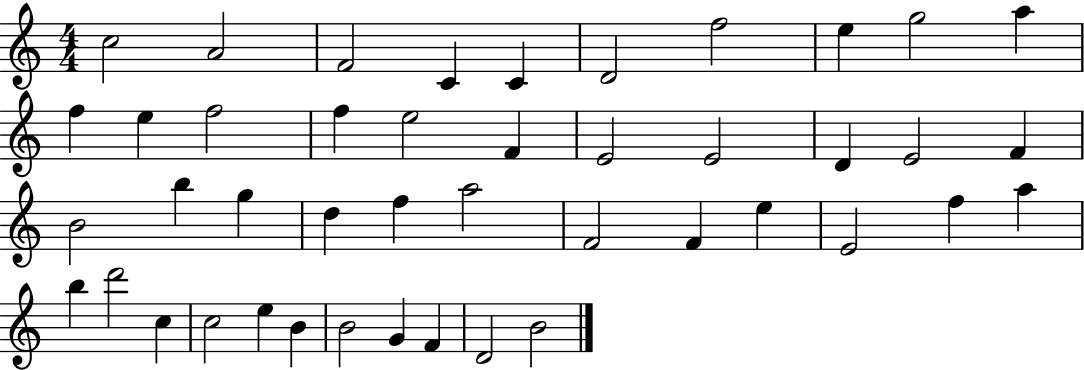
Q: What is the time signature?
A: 4/4